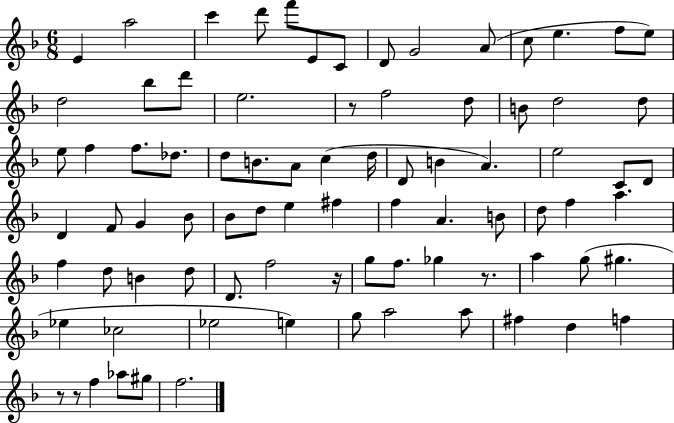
{
  \clef treble
  \numericTimeSignature
  \time 6/8
  \key f \major
  e'4 a''2 | c'''4 d'''8 f'''8 e'8 c'8 | d'8 g'2 a'8( | c''8 e''4. f''8 e''8) | \break d''2 bes''8 d'''8 | e''2. | r8 f''2 d''8 | b'8 d''2 d''8 | \break e''8 f''4 f''8. des''8. | d''8 b'8. a'8 c''4( d''16 | d'8 b'4 a'4.) | e''2 c'8 d'8 | \break d'4 f'8 g'4 bes'8 | bes'8 d''8 e''4 fis''4 | f''4 a'4. b'8 | d''8 f''4 a''4. | \break f''4 d''8 b'4 d''8 | d'8. f''2 r16 | g''8 f''8. ges''4 r8. | a''4 g''8( gis''4. | \break ees''4 ces''2 | ees''2 e''4) | g''8 a''2 a''8 | fis''4 d''4 f''4 | \break r8 r8 f''4 aes''8 gis''8 | f''2. | \bar "|."
}